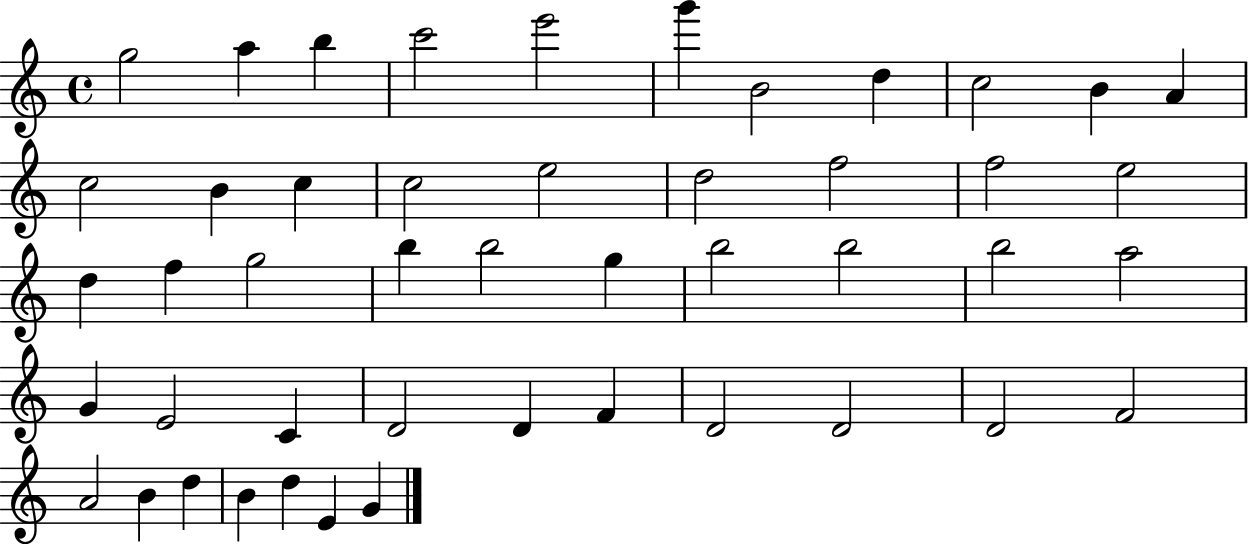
G5/h A5/q B5/q C6/h E6/h G6/q B4/h D5/q C5/h B4/q A4/q C5/h B4/q C5/q C5/h E5/h D5/h F5/h F5/h E5/h D5/q F5/q G5/h B5/q B5/h G5/q B5/h B5/h B5/h A5/h G4/q E4/h C4/q D4/h D4/q F4/q D4/h D4/h D4/h F4/h A4/h B4/q D5/q B4/q D5/q E4/q G4/q